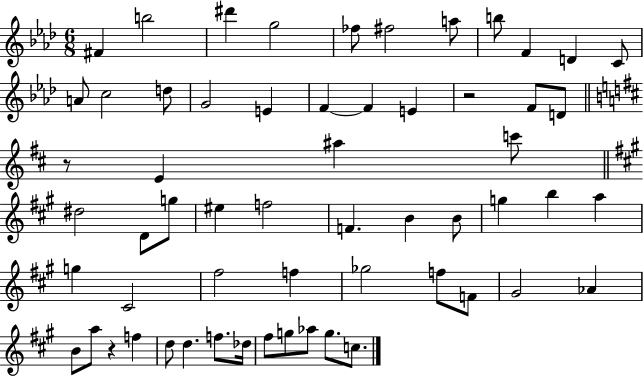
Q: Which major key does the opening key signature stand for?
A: Ab major